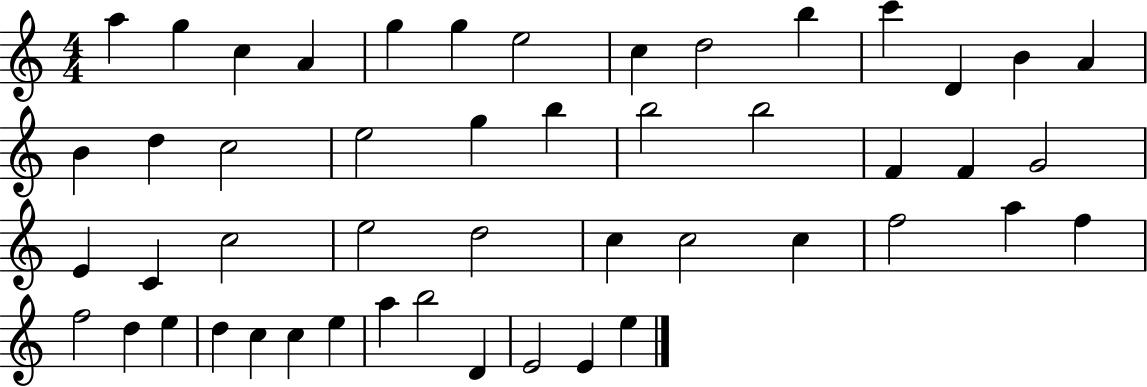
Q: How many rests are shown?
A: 0